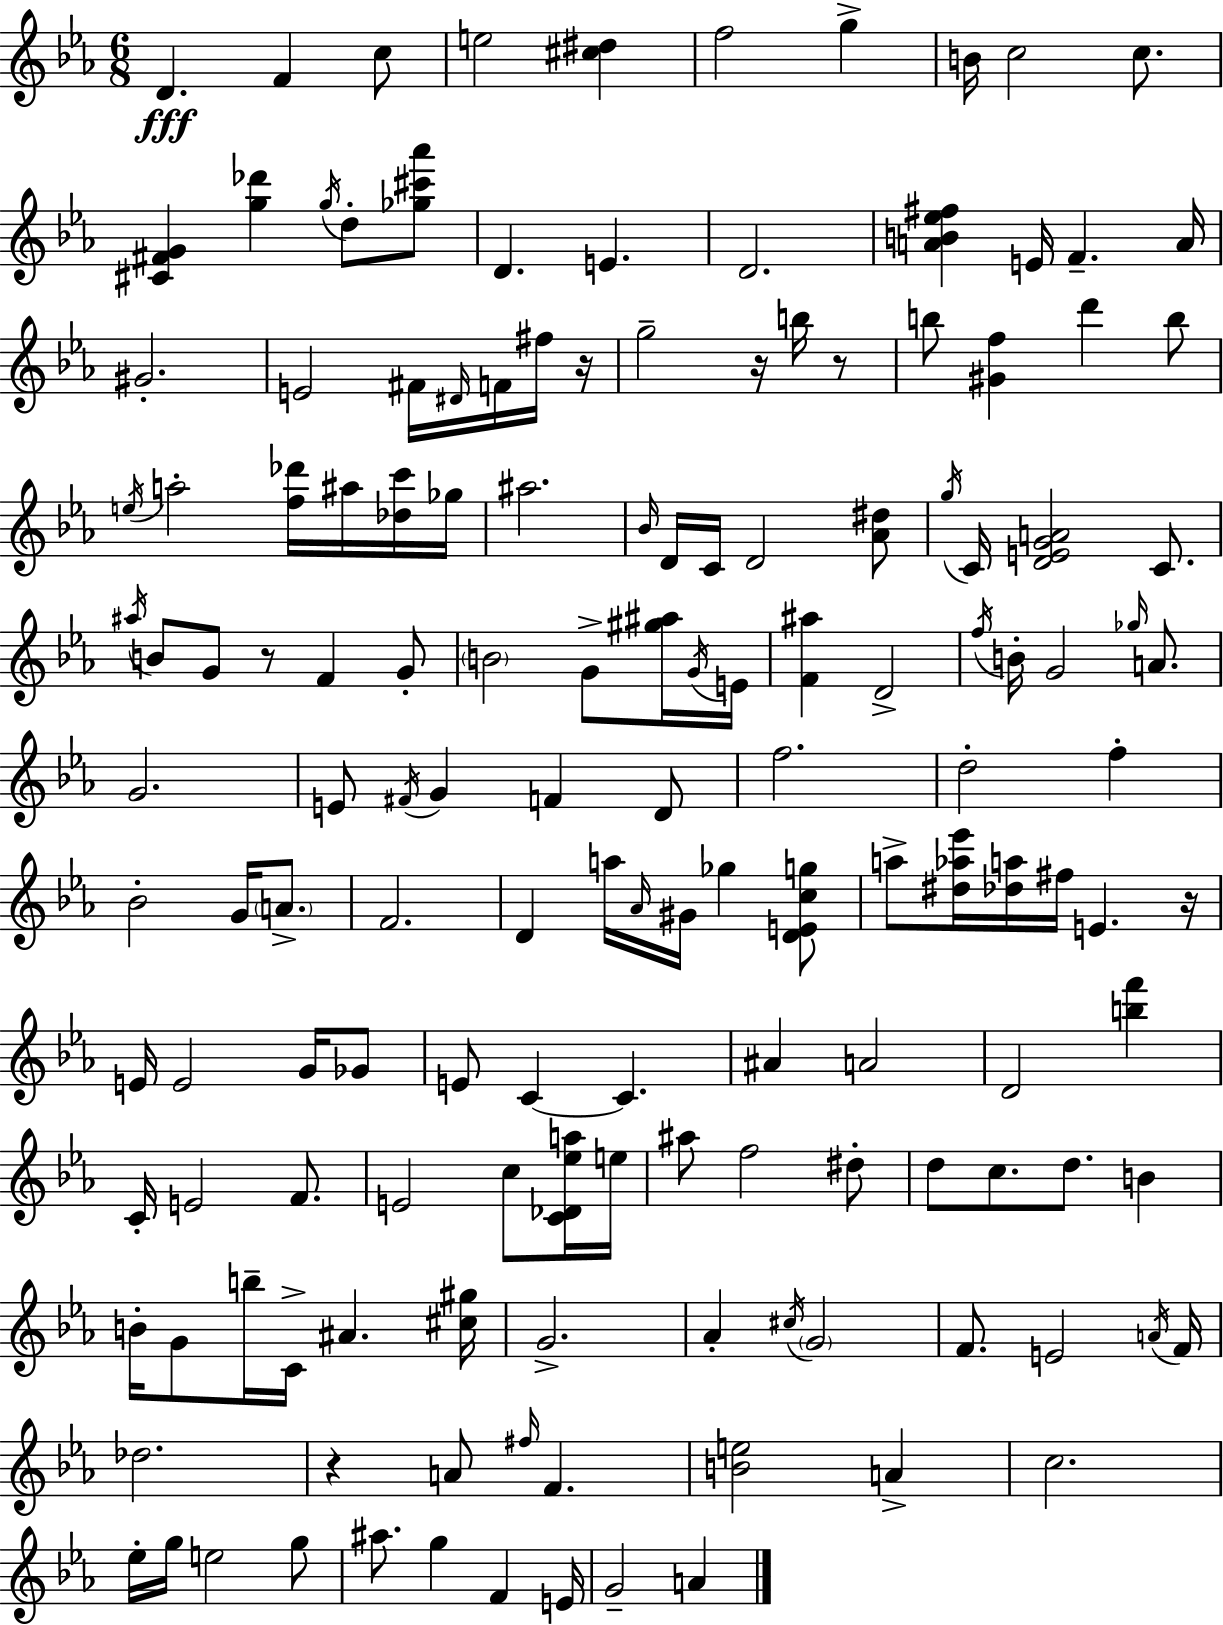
X:1
T:
M:6/8
L:1/8
K:Eb
!fff!D3 F2 c | =e4 [^c^d]2 | f4 !accent!g2 | =B/2 c4 c3/2 |
[^C^FG]2 [g_d']2 {/g/2} .=d [_g^c'a'] | D3 =E3 | D6 | [=A=Be^f]2 =E/2 !tenuto!=F3 =A/2 |
.^G6 | =E4 ^F/2 {^D/2} =F/2 ^f/2 z/2 | !tenuto!g4 z/2 =b/2 z | =b [^Gf]2 d'2 =b |
{/=e/2} .=a4 [f_d']/2 ^a/2 [_dc']/2 _g/2 | ^a6 | {B/2} D/2 C/2 D4 [A^d] | {/g/2} C/2 [D=EG=A]4 C3/2 |
{/^a/2} =B G z F2 .G | =B4 !accent!G [^g^a]/2 {/=G/2} =E/2 | [F^a]2 !accent!D4 | {/f/2} .=B/2 G4 {_g/2} =A3/2 |
G6 | =E {/^F/2} G2 =F2 D | f6 | .d4 .f2 |
.B4 G/2 !accent!=A3/2 | F6 | D2 =a/2 {_A/2} ^G/2 _g2 [D=Ec=g] | !accent!=a [^d_ae']/2 [_d=a]/2 ^f/2 =E3 z/2 |
=E/2 =E4 G/2 _G | =E C2- C3 | ^A2 =A4 | D4 [=bf']2 |
.C/2 =E4 F3/2 | =E4 c [C_D_e=a]/2 =e/2 | ^a f4 .^d | d c3/2 d3/2 =B2 |
.=B/2 G !tenuto!=b/2 !accent!C/2 ^A3 [^c^g]/2 | !accent!G6 | .A2 {/^c/2} G4 | F3/2 =E4 {/=A/2} F/2 |
_d6 | z2 =A {^f/2} =F3 | [=B=e]4 !accent!=A2 | c6 |
.e/2 g/2 =e4 g | ^a3/2 g2 F2 =E/2 | !tenuto!G4 =A2 |]